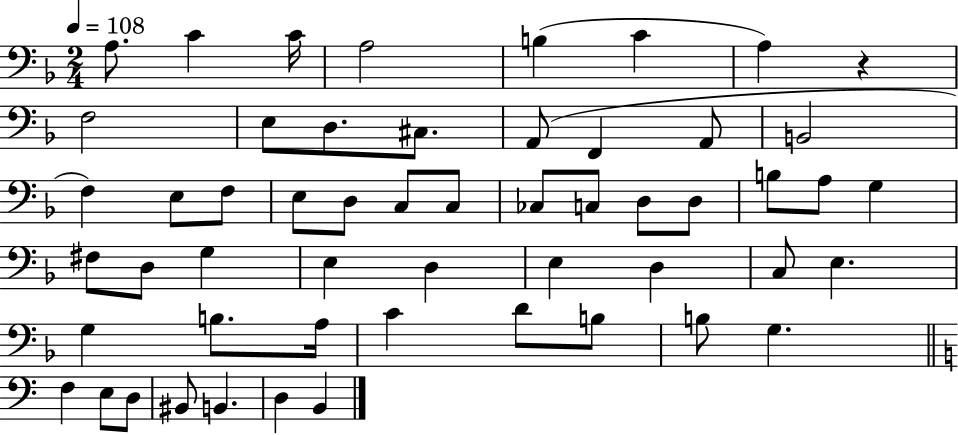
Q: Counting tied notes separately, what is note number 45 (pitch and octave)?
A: B3